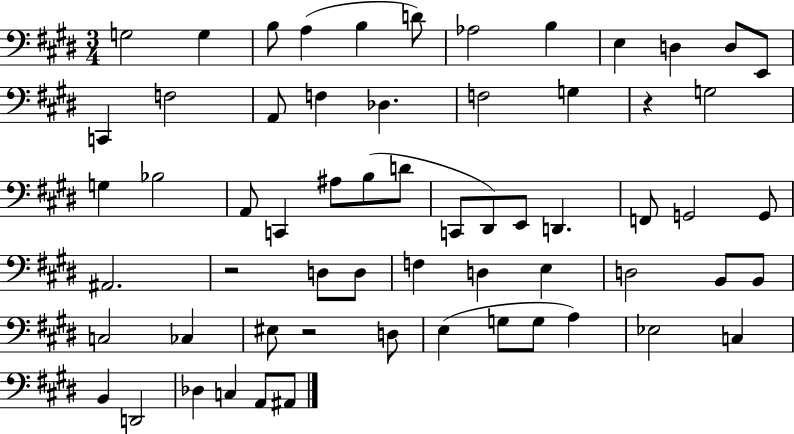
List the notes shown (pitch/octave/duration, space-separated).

G3/h G3/q B3/e A3/q B3/q D4/e Ab3/h B3/q E3/q D3/q D3/e E2/e C2/q F3/h A2/e F3/q Db3/q. F3/h G3/q R/q G3/h G3/q Bb3/h A2/e C2/q A#3/e B3/e D4/e C2/e D#2/e E2/e D2/q. F2/e G2/h G2/e A#2/h. R/h D3/e D3/e F3/q D3/q E3/q D3/h B2/e B2/e C3/h Cb3/q E#3/e R/h D3/e E3/q G3/e G3/e A3/q Eb3/h C3/q B2/q D2/h Db3/q C3/q A2/e A#2/e